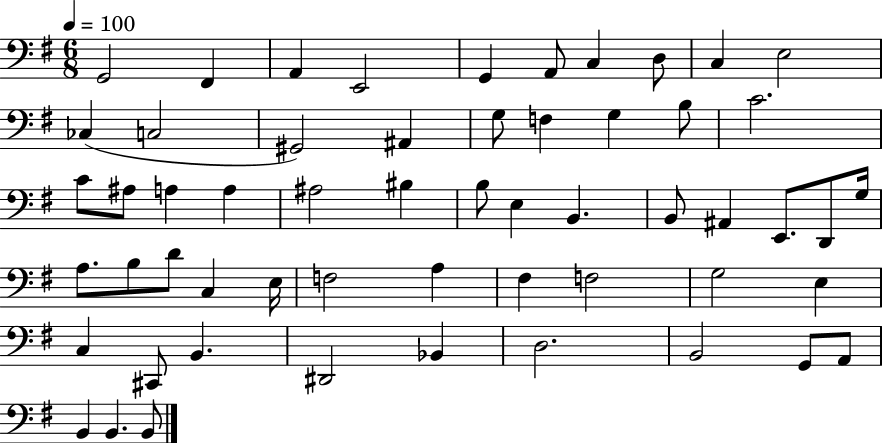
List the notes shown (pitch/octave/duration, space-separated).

G2/h F#2/q A2/q E2/h G2/q A2/e C3/q D3/e C3/q E3/h Cb3/q C3/h G#2/h A#2/q G3/e F3/q G3/q B3/e C4/h. C4/e A#3/e A3/q A3/q A#3/h B#3/q B3/e E3/q B2/q. B2/e A#2/q E2/e. D2/e G3/s A3/e. B3/e D4/e C3/q E3/s F3/h A3/q F#3/q F3/h G3/h E3/q C3/q C#2/e B2/q. D#2/h Bb2/q D3/h. B2/h G2/e A2/e B2/q B2/q. B2/e